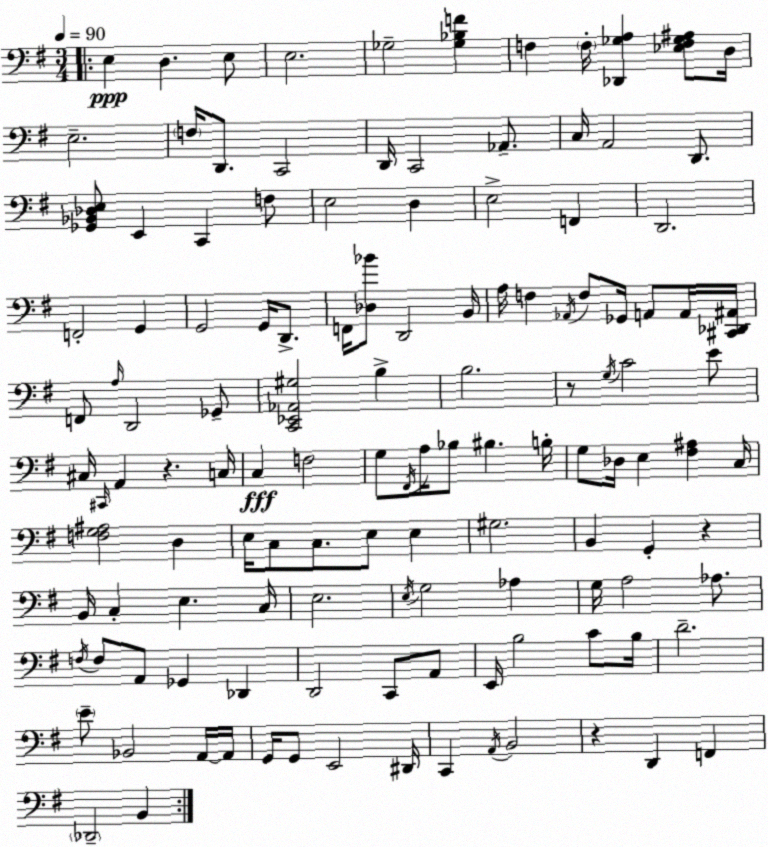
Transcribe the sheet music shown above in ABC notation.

X:1
T:
M:3/4
L:1/8
Q:1/4=90
K:G clef=bass
|: !ppp!E,2 D,3 E, | E,6 | !tenuto!_G,4 [_G,_B,=F]2 | =F,2 .=F,/2 [_D,,_G,A,]2 [_E,=F,_G,^A,] =D,/2 |
!tenuto!E,6 | =F,/2 D,,3/2 C,,4 | D,,/2 C,,4 !tenuto!_A,,3/2 | C,/2 A,,4 D,,3/2 |
[_G,,_B,,_D,E,] E,,2 C,,2 =F, | E,4 D,2 | !accent!E,4 =F,,2 | D,,6 |
.=F,,4 G,,2 | G,,4 G,,/2 !accent!D,,3/2 | =F,,/2 [_D,_B] =D,,4 =B,,/2 | A,/2 =F,2 {/_A,,/2} =F, _G,,/2 =A,, =A,,/2 [^C,,_D,,^A,,]/2 |
=F,, {A,/2} D,,4 !tenuto!_G,, | [C,,_E,,_A,,^G,]4 !accent!B,2 | B,6 | z {/G,/2} C4 E |
^C,/2 {^C,,/2} A,,2 z3 =C,/2 | !fff!C,2 =F,4 | G, {/F,,/2} A,/2 _B, ^B,3 .=B,/2 | G, _D,/2 E,2 [F,^A,]2 C,/2 |
[=F,G,^A,]4 D,2 | E,/2 C, C,3/2 E, E,2 | ^G,6 | B,,2 .G,,2 z2 |
B,,/2 .C,2 E,3 C,/2 | E,6 | {/E,/2} G,4 _A,2 | G,/2 A,4 _A,3/2 |
{/=F,/2} =F, A,, _G,,2 _D,,2 | D,,4 C,, A,, | E,,/2 B,4 C B,/2 | !tenuto!D6 |
!tenuto!E _B,,4 A,,/2- A,,/2 | G,,/2 G,, E,,4 ^D,,/2 | C,,2 {/A,,/2} B,,4 | z2 D,,2 =F,,2 |
!tenuto!_D,,4 B,,2 :|